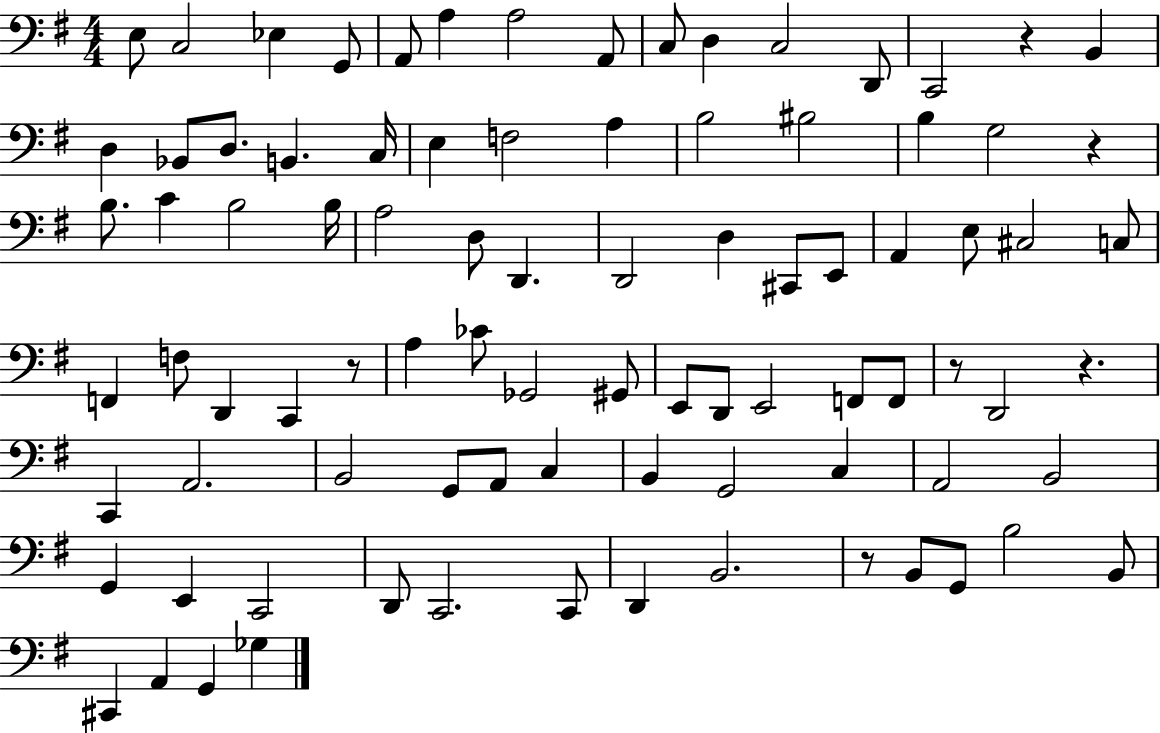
X:1
T:
M:4/4
L:1/8
K:G clef=bass
E, C,4 _E,2 G,, | A,, A,2 A,4 A,, | C, D,2 C,4 D,, | C,,4 z2 B,,2 |
D,2 _B,, D,3/2 =B,,3 C,/2 | E,2 =F,4 A,2 | B,4 ^B,4 | B,2 G,4 z2 |
B,3/2 C2 B,4 B,/2 | A,4 D, D,,3 | D,,4 D,2 ^C,, E,, | A,,2 E, ^C,4 =C, |
=F,,2 =F, D,,2 C,,2 z | A,2 _C _G,,4 ^G,, | E,, D,, E,,4 =F,, =F,, | z D,,4 z3 |
C,,2 A,,6 | B,,4 G,, A,, C,2 | B,,2 G,,4 C,2 | A,,4 B,,4 |
G,,2 E,,2 C,,4 | D,, C,,6 C,, | D,,2 B,,6 | z B,, G,, B,4 B,, |
^C,,2 A,,2 G,,2 _G,2 |]